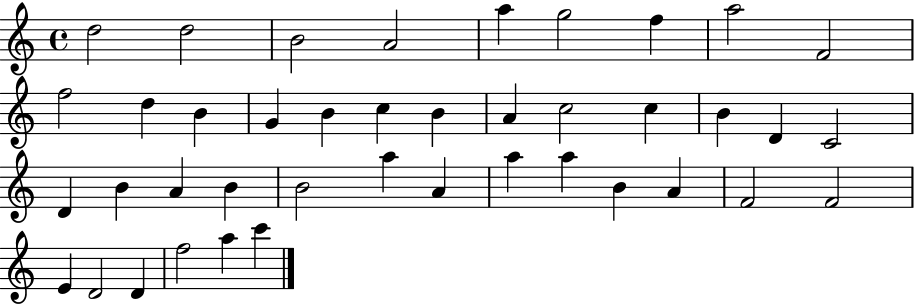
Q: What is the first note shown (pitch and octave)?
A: D5